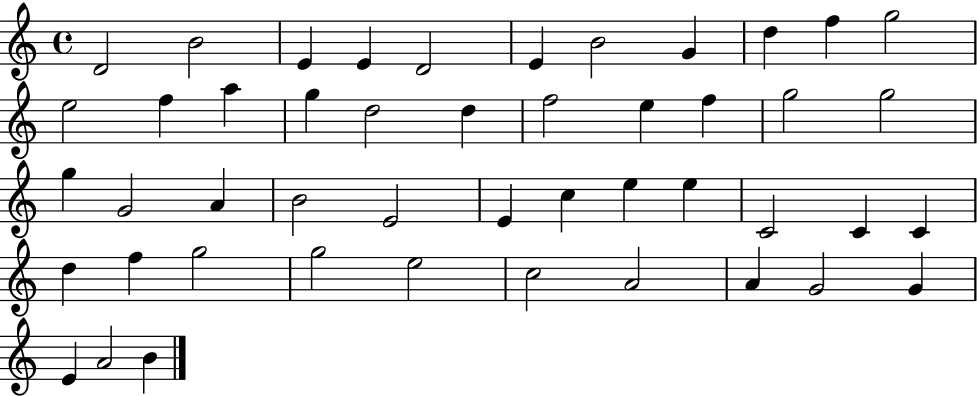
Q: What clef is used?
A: treble